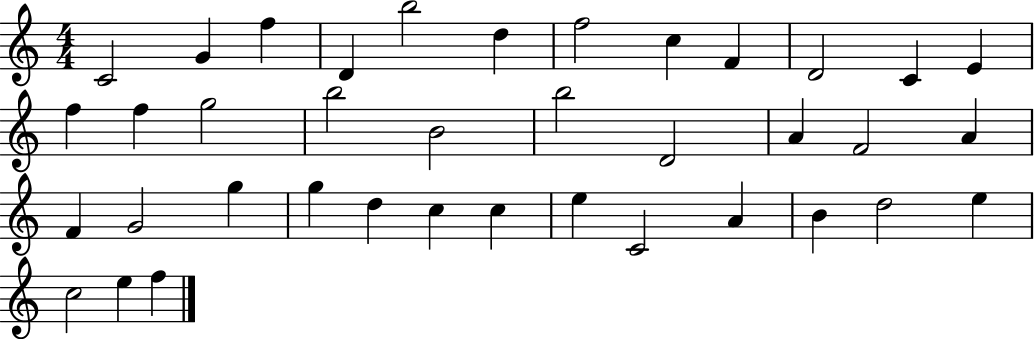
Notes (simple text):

C4/h G4/q F5/q D4/q B5/h D5/q F5/h C5/q F4/q D4/h C4/q E4/q F5/q F5/q G5/h B5/h B4/h B5/h D4/h A4/q F4/h A4/q F4/q G4/h G5/q G5/q D5/q C5/q C5/q E5/q C4/h A4/q B4/q D5/h E5/q C5/h E5/q F5/q